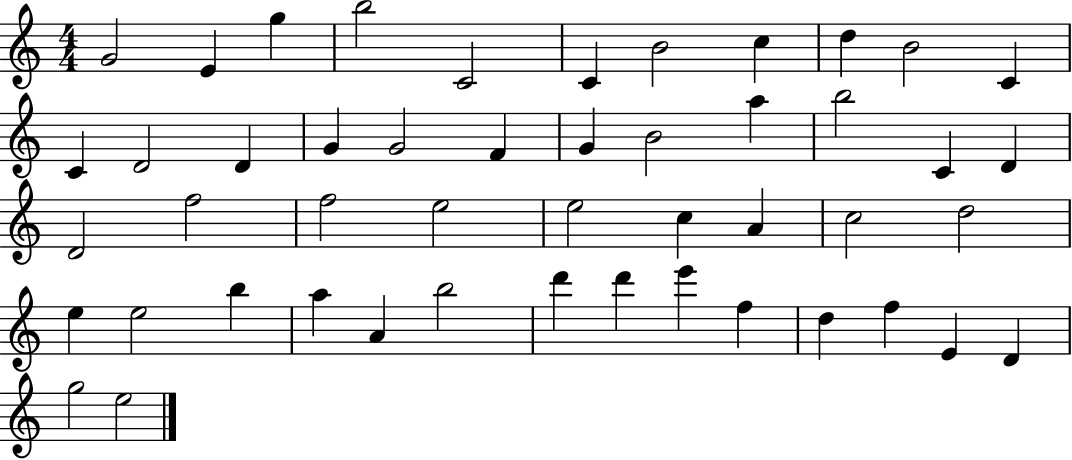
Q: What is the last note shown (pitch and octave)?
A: E5